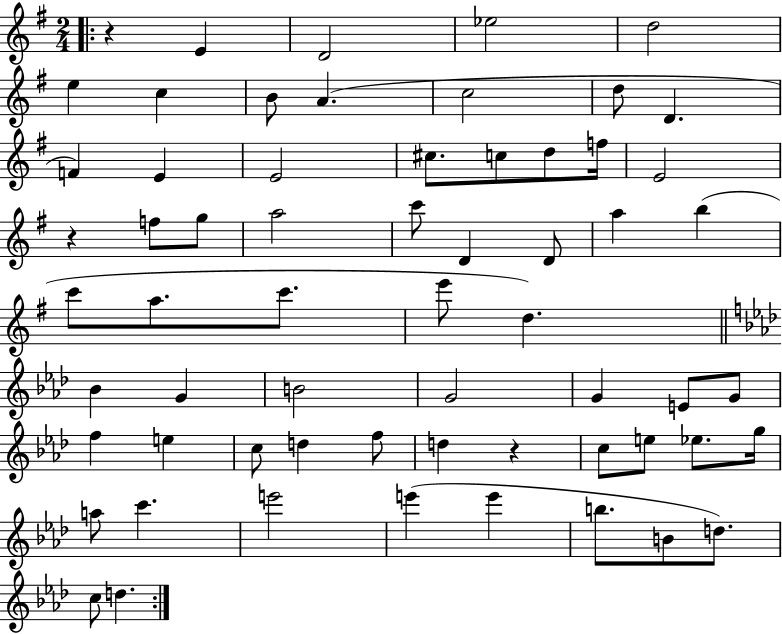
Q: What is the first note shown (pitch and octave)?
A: E4